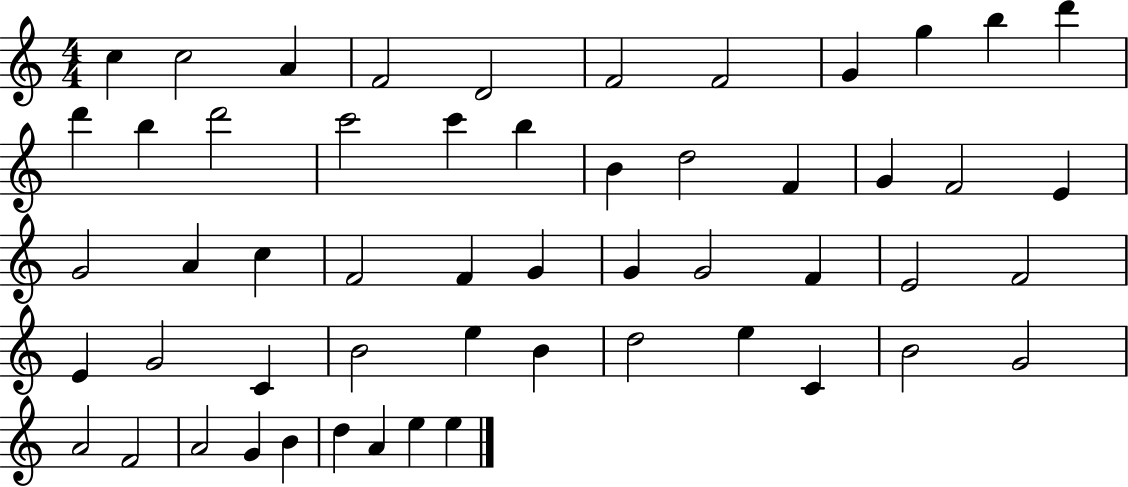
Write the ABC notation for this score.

X:1
T:
M:4/4
L:1/8
K:C
c2 c4 A2 | F4 D4 | F4 F4 | G2 g2 b2 d'2 |
d'2 b2 d'4 | c'4 c'2 b2 | B2 d4 F2 | G2 F4 E2 |
G4 A2 c2 | F4 F2 G2 | G2 G4 F2 | E4 F4 |
E2 G4 C2 | B4 e2 B2 | d4 e2 C2 | B4 G4 |
A4 F4 | A4 G2 B2 | d2 A2 e2 e2 |]